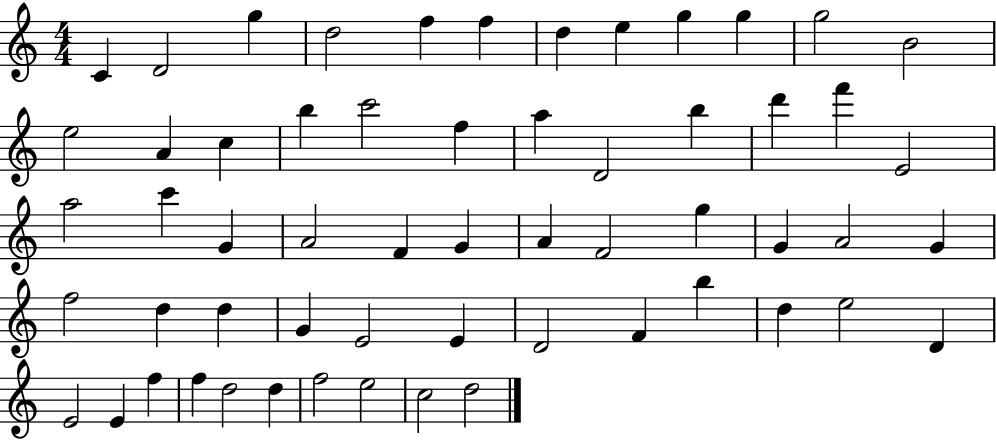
C4/q D4/h G5/q D5/h F5/q F5/q D5/q E5/q G5/q G5/q G5/h B4/h E5/h A4/q C5/q B5/q C6/h F5/q A5/q D4/h B5/q D6/q F6/q E4/h A5/h C6/q G4/q A4/h F4/q G4/q A4/q F4/h G5/q G4/q A4/h G4/q F5/h D5/q D5/q G4/q E4/h E4/q D4/h F4/q B5/q D5/q E5/h D4/q E4/h E4/q F5/q F5/q D5/h D5/q F5/h E5/h C5/h D5/h